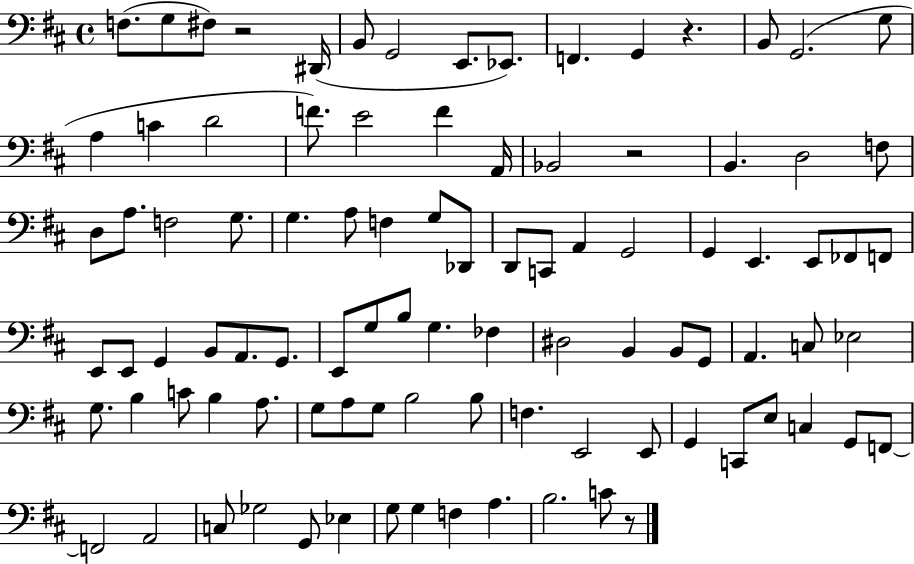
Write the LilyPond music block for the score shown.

{
  \clef bass
  \time 4/4
  \defaultTimeSignature
  \key d \major
  f8.( g8 fis8) r2 dis,16( | b,8 g,2 e,8. ees,8.) | f,4. g,4 r4. | b,8 g,2.( g8 | \break a4 c'4 d'2 | f'8.) e'2 f'4 a,16 | bes,2 r2 | b,4. d2 f8 | \break d8 a8. f2 g8. | g4. a8 f4 g8 des,8 | d,8 c,8 a,4 g,2 | g,4 e,4. e,8 fes,8 f,8 | \break e,8 e,8 g,4 b,8 a,8. g,8. | e,8 g8 b8 g4. fes4 | dis2 b,4 b,8 g,8 | a,4. c8 ees2 | \break g8. b4 c'8 b4 a8. | g8 a8 g8 b2 b8 | f4. e,2 e,8 | g,4 c,8 e8 c4 g,8 f,8~ | \break f,2 a,2 | c8 ges2 g,8 ees4 | g8 g4 f4 a4. | b2. c'8 r8 | \break \bar "|."
}